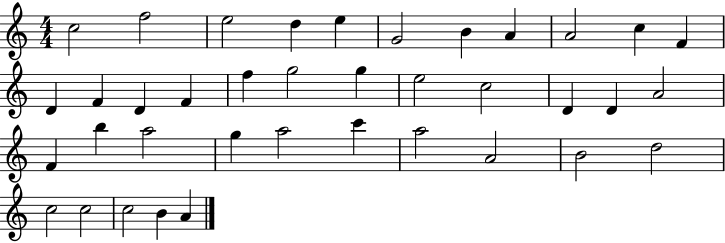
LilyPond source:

{
  \clef treble
  \numericTimeSignature
  \time 4/4
  \key c \major
  c''2 f''2 | e''2 d''4 e''4 | g'2 b'4 a'4 | a'2 c''4 f'4 | \break d'4 f'4 d'4 f'4 | f''4 g''2 g''4 | e''2 c''2 | d'4 d'4 a'2 | \break f'4 b''4 a''2 | g''4 a''2 c'''4 | a''2 a'2 | b'2 d''2 | \break c''2 c''2 | c''2 b'4 a'4 | \bar "|."
}